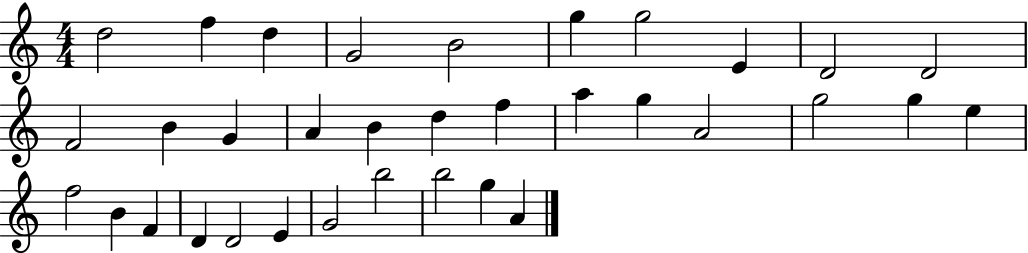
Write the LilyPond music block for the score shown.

{
  \clef treble
  \numericTimeSignature
  \time 4/4
  \key c \major
  d''2 f''4 d''4 | g'2 b'2 | g''4 g''2 e'4 | d'2 d'2 | \break f'2 b'4 g'4 | a'4 b'4 d''4 f''4 | a''4 g''4 a'2 | g''2 g''4 e''4 | \break f''2 b'4 f'4 | d'4 d'2 e'4 | g'2 b''2 | b''2 g''4 a'4 | \break \bar "|."
}